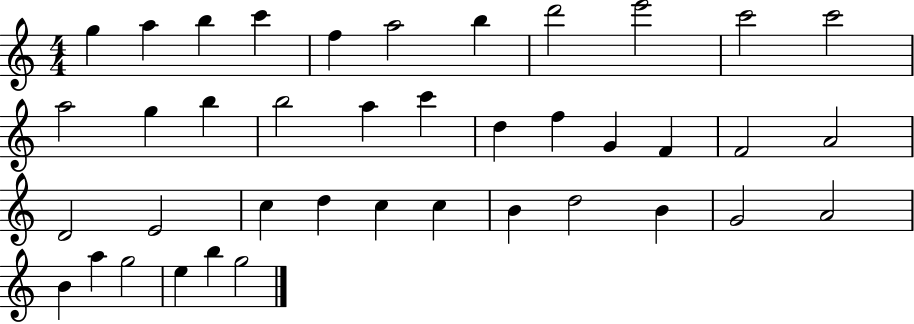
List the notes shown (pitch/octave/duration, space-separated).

G5/q A5/q B5/q C6/q F5/q A5/h B5/q D6/h E6/h C6/h C6/h A5/h G5/q B5/q B5/h A5/q C6/q D5/q F5/q G4/q F4/q F4/h A4/h D4/h E4/h C5/q D5/q C5/q C5/q B4/q D5/h B4/q G4/h A4/h B4/q A5/q G5/h E5/q B5/q G5/h